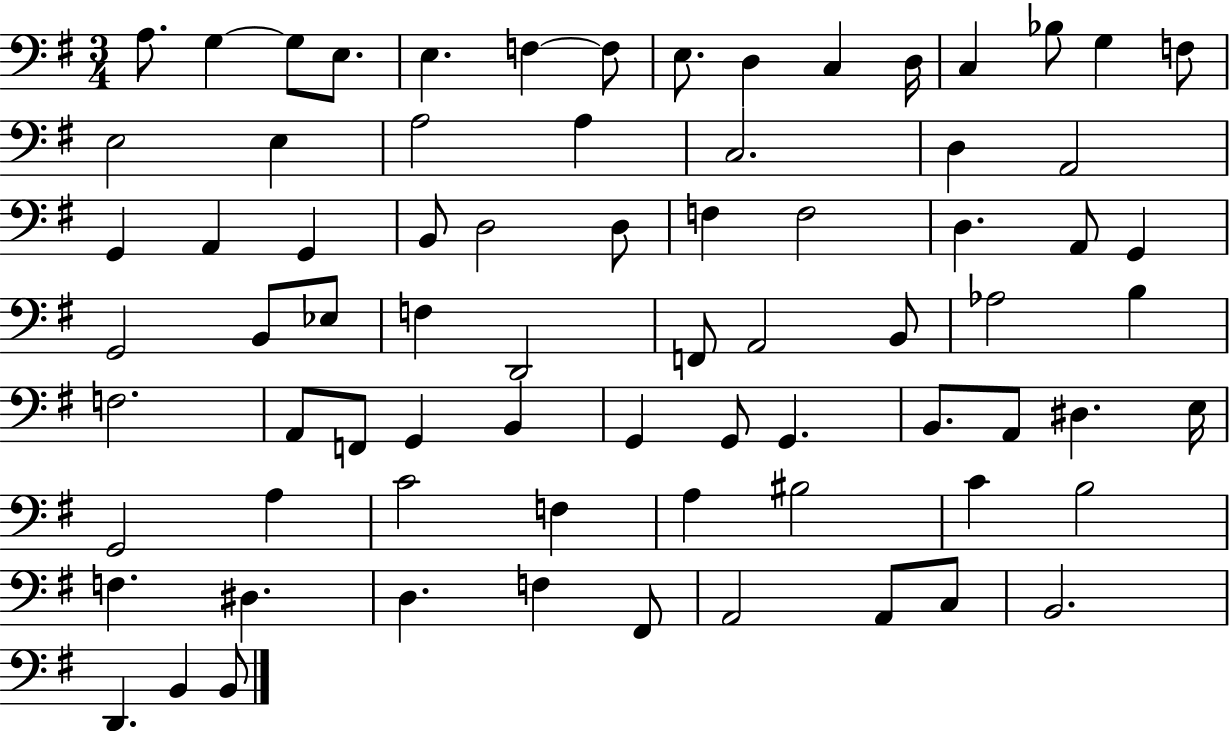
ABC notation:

X:1
T:
M:3/4
L:1/8
K:G clef=bass
A,3/2 G,2- G, E,3/2 | E,3 =F,2- =F, | E,3/2 D,2 C,2 D,/2 | C,2 _B, G,2 =F, |
E,4 E,2 | A,4 A,2 | C,6 | D,2 A,,4 |
G,,2 A,,2 G,,2 | B,, D,4 D, | =F,2 =F,4 | D,3 A,, G,,2 |
G,,4 B,, _E, | =F,2 D,,4 | =F,, A,,4 B,, | _A,4 B,2 |
=F,6 | A,, =F,, G,,2 B,,2 | G,,2 G,, G,,3 | B,,3/2 A,, ^D,3 E,/2 |
G,,4 A,2 | C4 =F,2 | A,2 ^B,4 | C2 B,4 |
=F,3 ^D,3 | D,3 =F,2 ^F,, | A,,4 A,, C, | B,,6 |
D,,3 B,,2 B,, |]